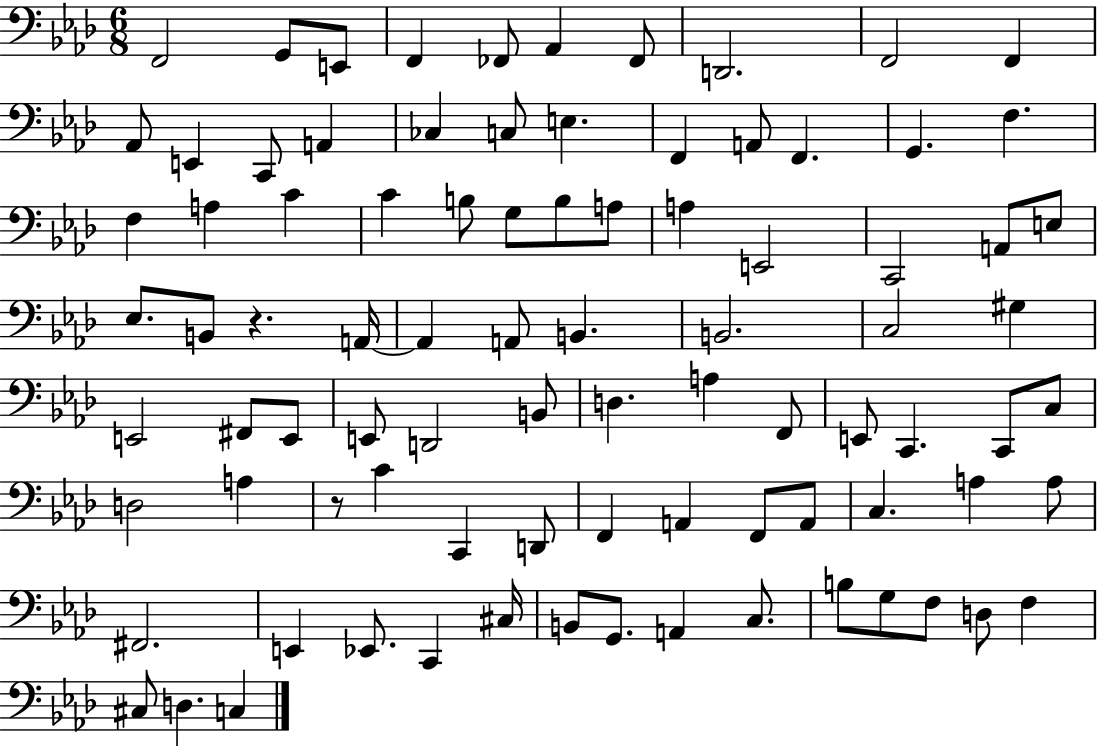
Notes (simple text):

F2/h G2/e E2/e F2/q Fb2/e Ab2/q Fb2/e D2/h. F2/h F2/q Ab2/e E2/q C2/e A2/q Cb3/q C3/e E3/q. F2/q A2/e F2/q. G2/q. F3/q. F3/q A3/q C4/q C4/q B3/e G3/e B3/e A3/e A3/q E2/h C2/h A2/e E3/e Eb3/e. B2/e R/q. A2/s A2/q A2/e B2/q. B2/h. C3/h G#3/q E2/h F#2/e E2/e E2/e D2/h B2/e D3/q. A3/q F2/e E2/e C2/q. C2/e C3/e D3/h A3/q R/e C4/q C2/q D2/e F2/q A2/q F2/e A2/e C3/q. A3/q A3/e F#2/h. E2/q Eb2/e. C2/q C#3/s B2/e G2/e. A2/q C3/e. B3/e G3/e F3/e D3/e F3/q C#3/e D3/q. C3/q